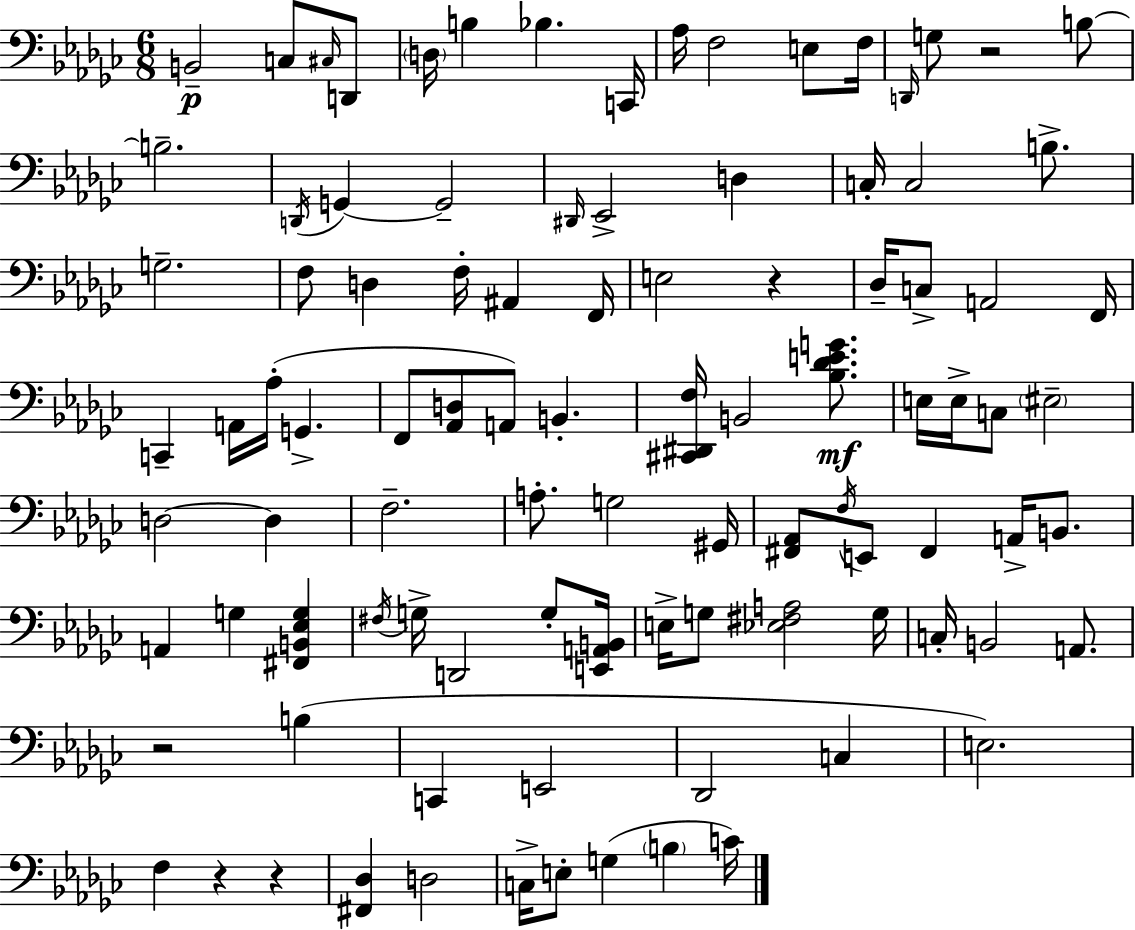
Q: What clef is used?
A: bass